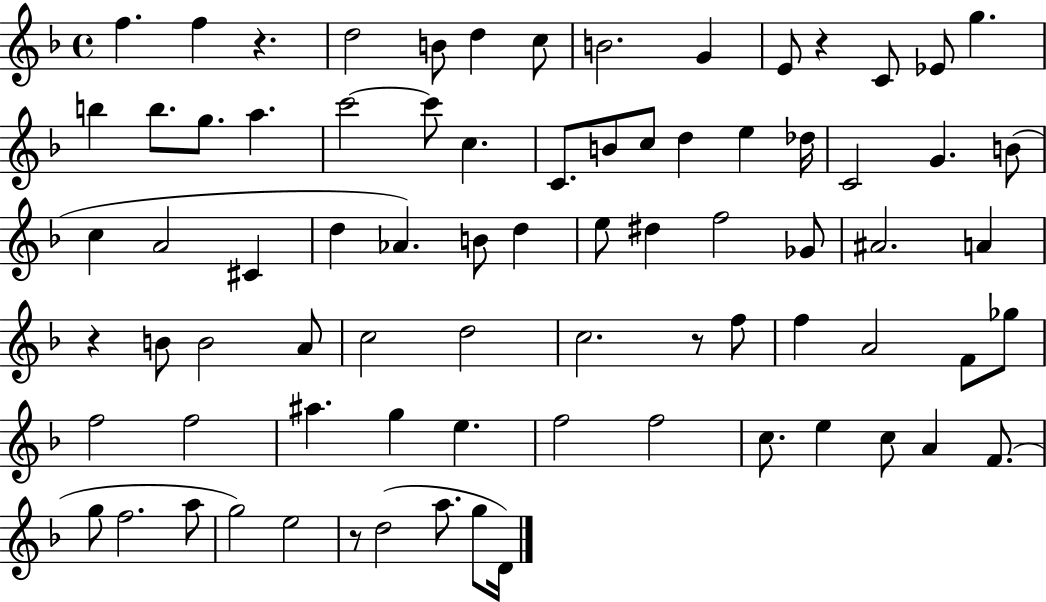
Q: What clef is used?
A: treble